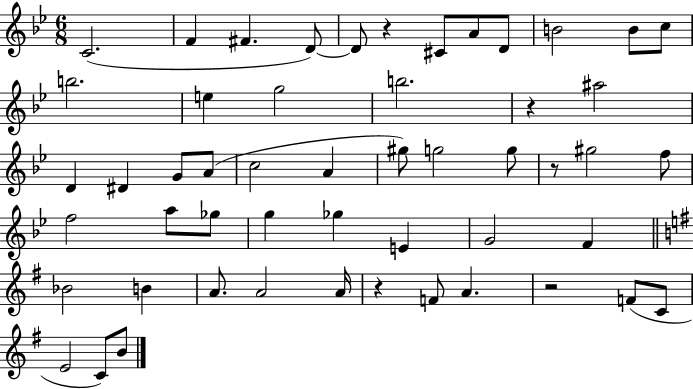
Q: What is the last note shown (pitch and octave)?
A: B4